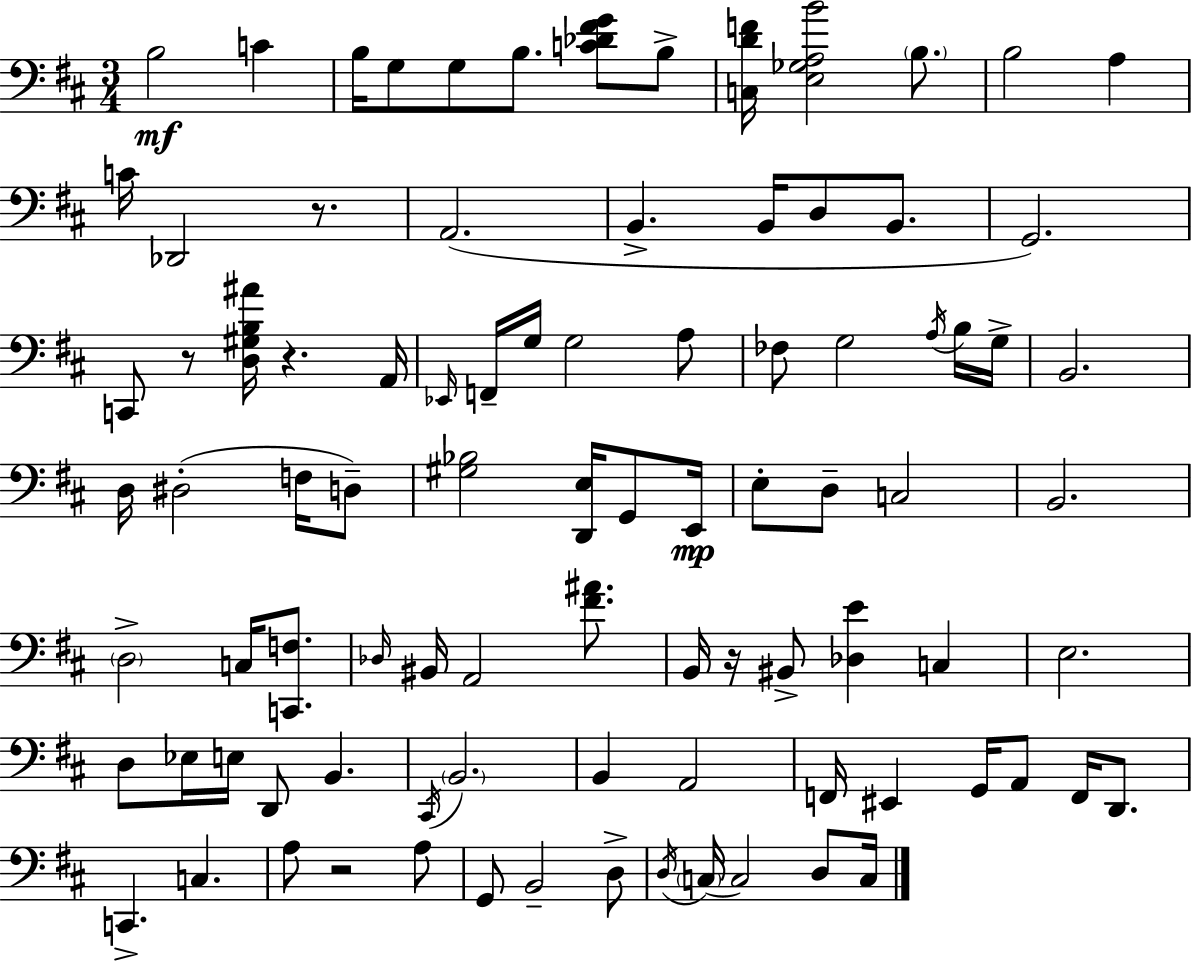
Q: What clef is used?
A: bass